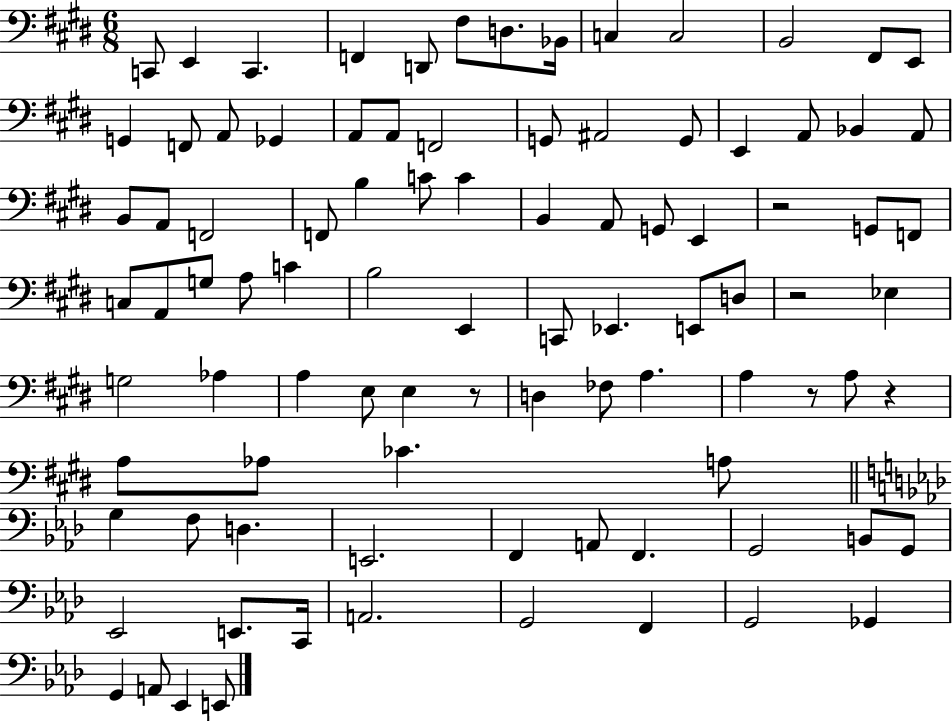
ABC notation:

X:1
T:
M:6/8
L:1/8
K:E clef=bass
=C,, E,,2 =C,,3 | =F,,2 =D,, ^F, =D,3/2 _B,,/2 | =C,2 =C,4 | B,,4 F,, E,, |
=G,,2 =F,, A,, _G,,2 | A,, A,, =F,,4 | =G,, ^A,,4 =G,, | E,,2 A,, _B,,2 A,, |
B,, A,, =F,,4 | =F,, B,2 =C =C2 | B,,2 A,, =G,, E,,2 | z4 =G,, =F,, |
=C, A,, =G, A, =C2 | B,4 E,,2 | =C,, _E,,3 =E,, =D, | z4 _E,2 |
=G,4 _A,2 | A,2 E, E,2 z | =D,2 _F, A,3 | A,2 z A, z2 |
A, _A, _C3 =A, ||
K:Fm clef=bass
G,2 F, =D,3 | =E,,6 | F,,2 =A,, F,,3 | G,,4 =B,, G,, |
E,,4 =E,,3/2 C,,/2 | =A,,6 | G,,4 F,,2 | G,,4 _G,,2 |
G,,2 =A,, E,,2 =E,, |]